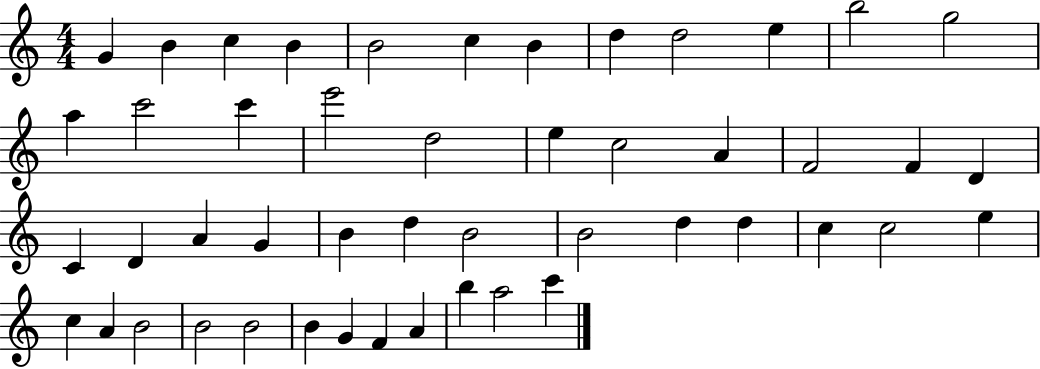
{
  \clef treble
  \numericTimeSignature
  \time 4/4
  \key c \major
  g'4 b'4 c''4 b'4 | b'2 c''4 b'4 | d''4 d''2 e''4 | b''2 g''2 | \break a''4 c'''2 c'''4 | e'''2 d''2 | e''4 c''2 a'4 | f'2 f'4 d'4 | \break c'4 d'4 a'4 g'4 | b'4 d''4 b'2 | b'2 d''4 d''4 | c''4 c''2 e''4 | \break c''4 a'4 b'2 | b'2 b'2 | b'4 g'4 f'4 a'4 | b''4 a''2 c'''4 | \break \bar "|."
}